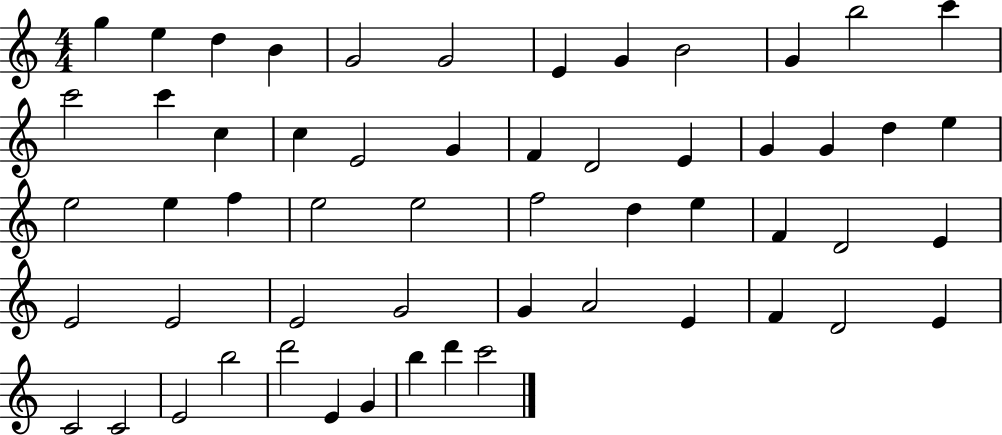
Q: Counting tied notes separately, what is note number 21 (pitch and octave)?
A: E4